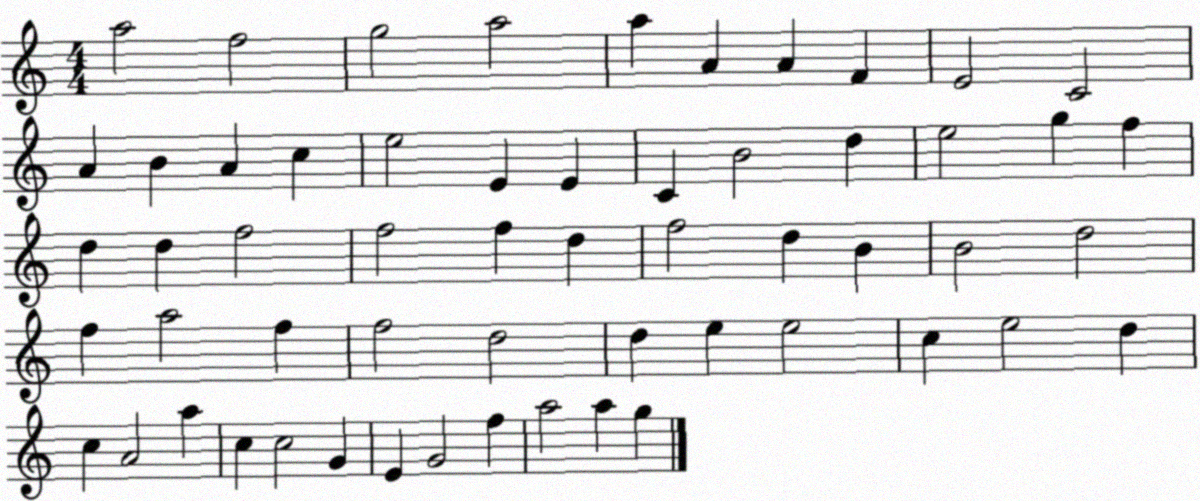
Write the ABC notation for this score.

X:1
T:
M:4/4
L:1/8
K:C
a4 f4 | g4 a4 | a2 A2 A2 F2 | E4 C4 |
A2 B2 A2 c2 | e4 E2 E2 | C2 B4 d2 | e4 g2 f2 |
d2 d2 f4 | f4 f2 d2 | f4 d2 B2 | B4 d4 |
f2 a4 f2 | f4 d4 | d2 e2 e4 | c2 e4 d2 |
c2 A4 a2 | c2 c4 G2 | E2 G4 f2 | a4 a2 g2 |]